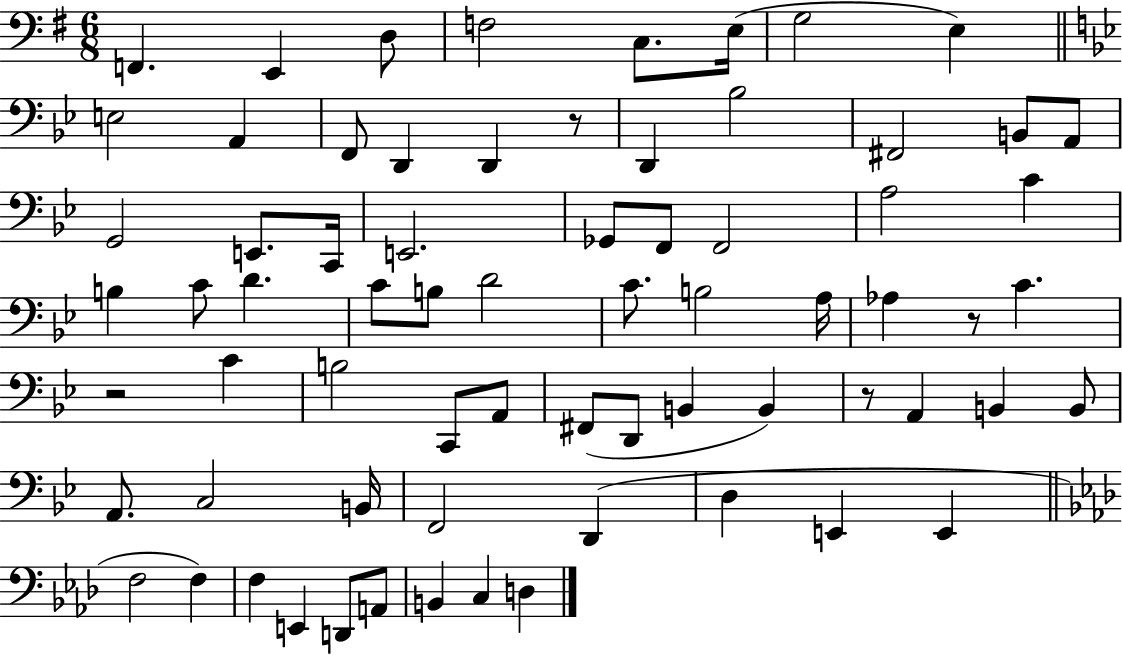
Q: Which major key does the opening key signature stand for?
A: G major